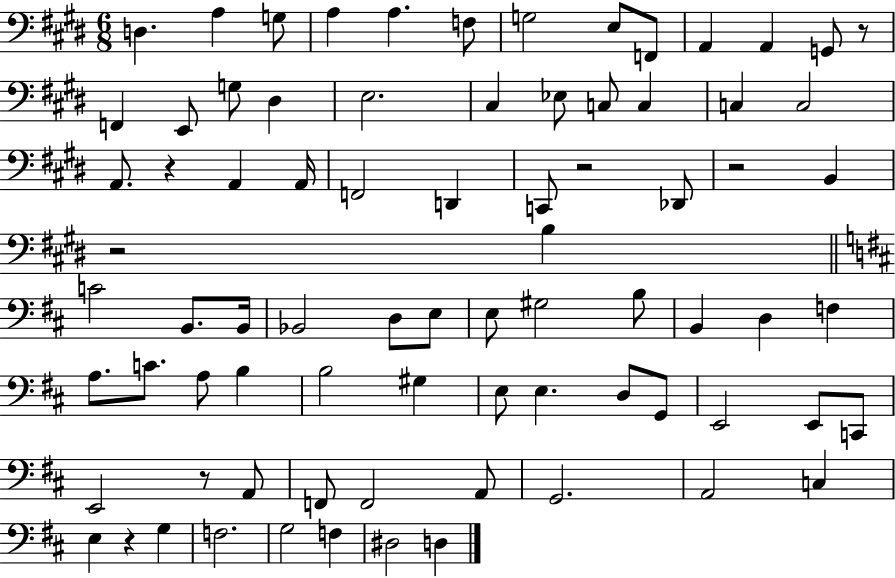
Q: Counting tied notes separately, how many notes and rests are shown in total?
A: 79